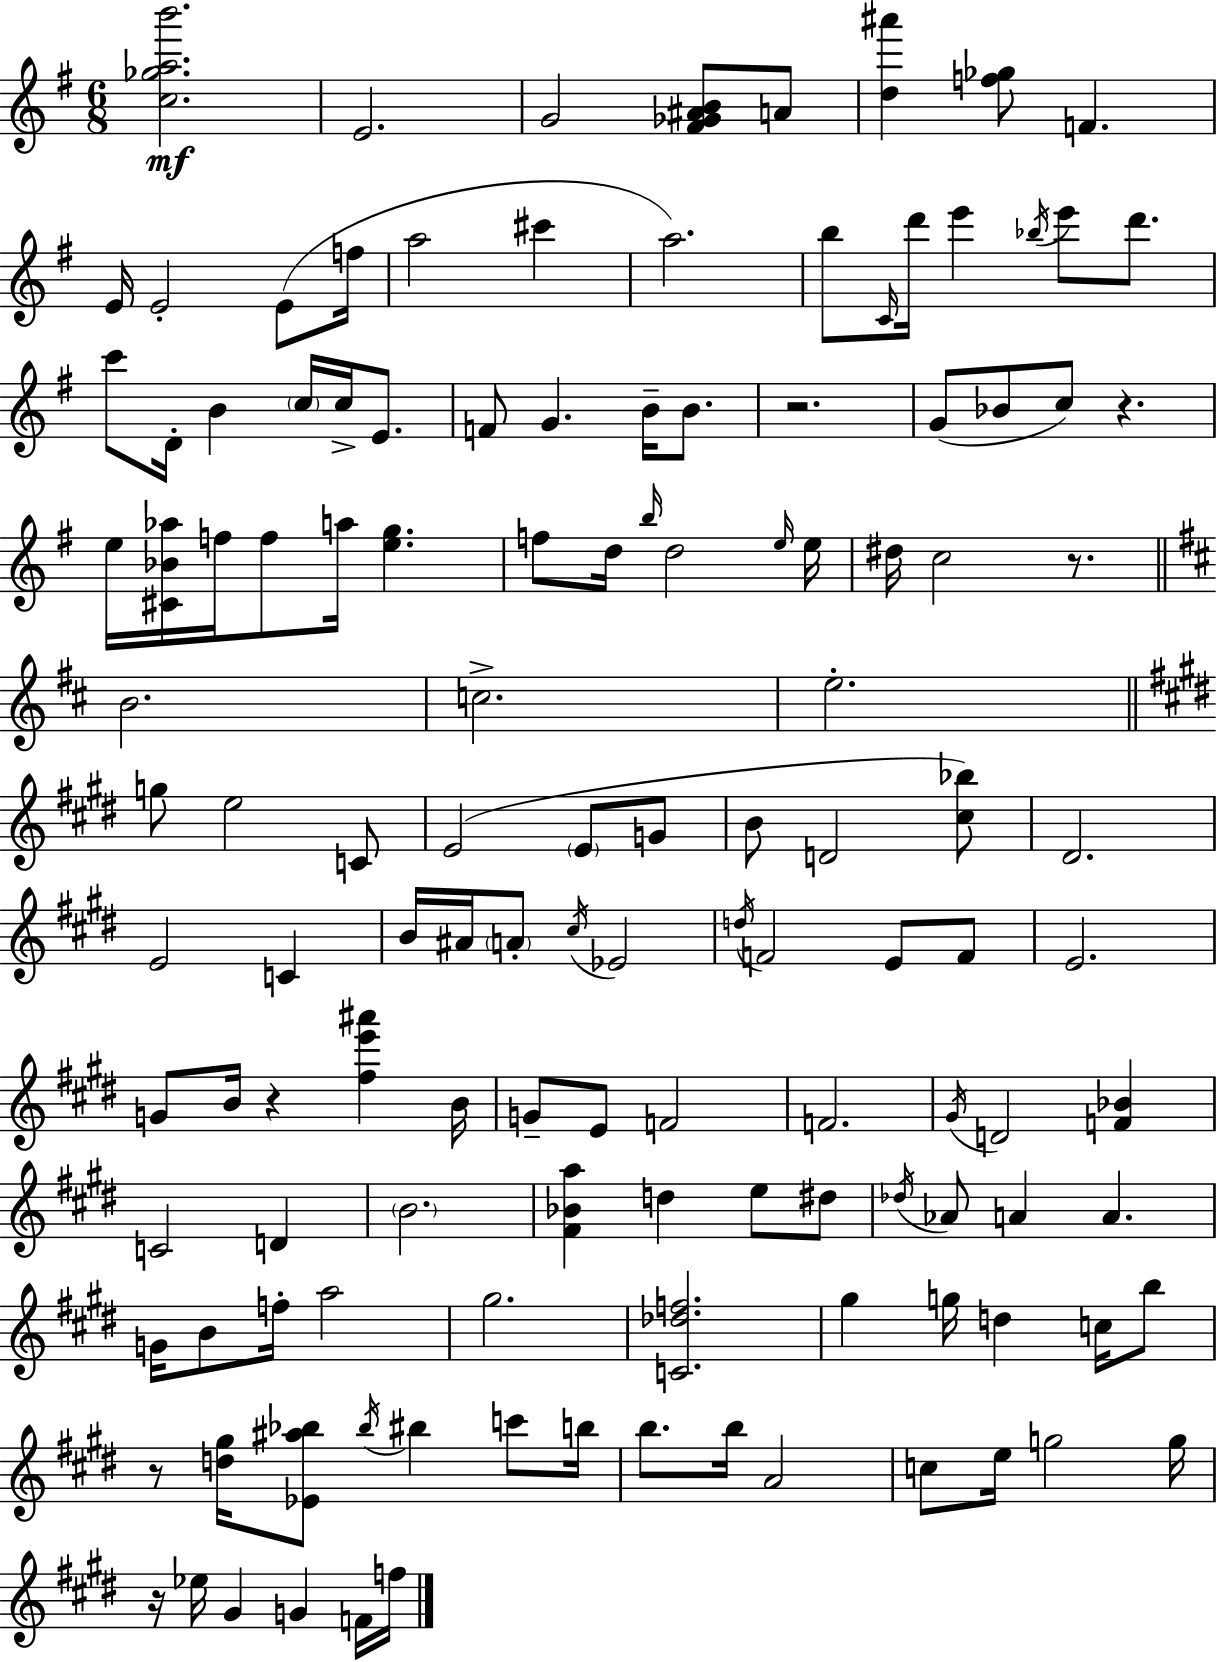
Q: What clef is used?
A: treble